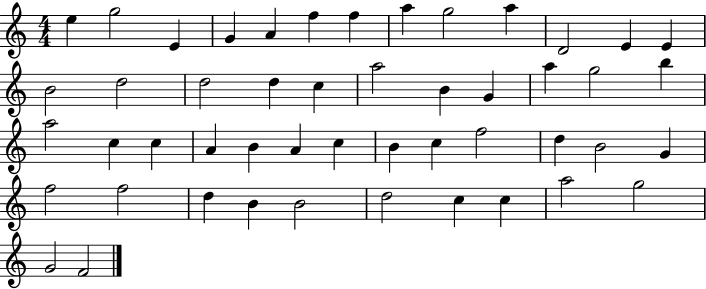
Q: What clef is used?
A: treble